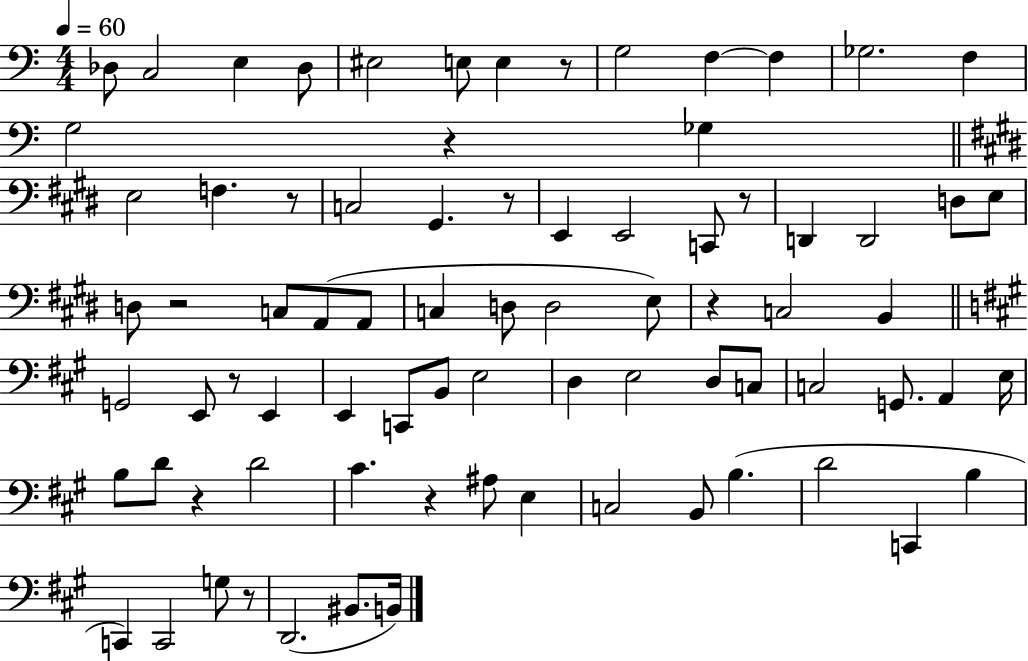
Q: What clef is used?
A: bass